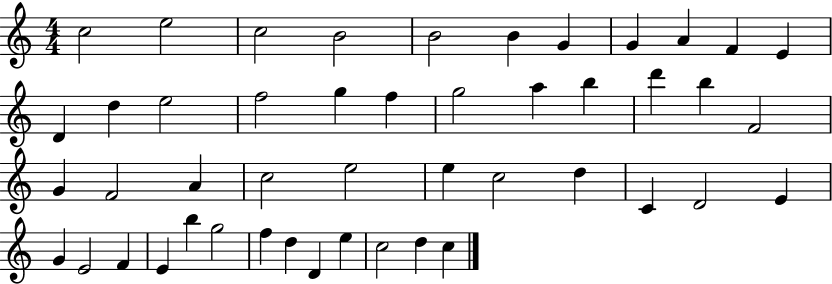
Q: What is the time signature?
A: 4/4